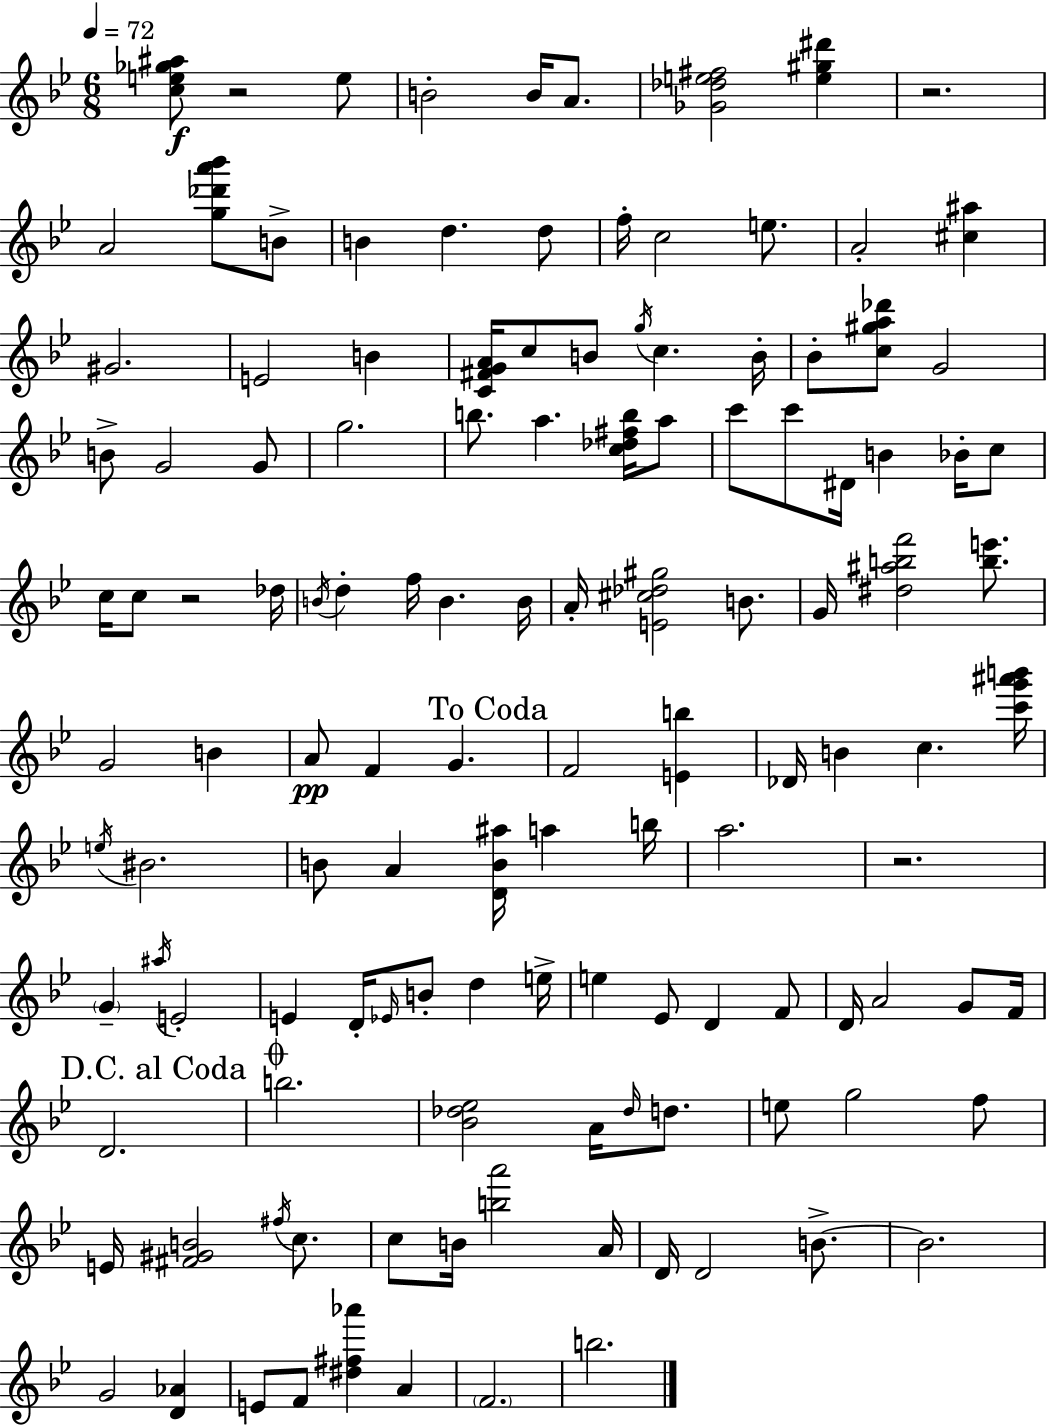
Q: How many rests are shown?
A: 4